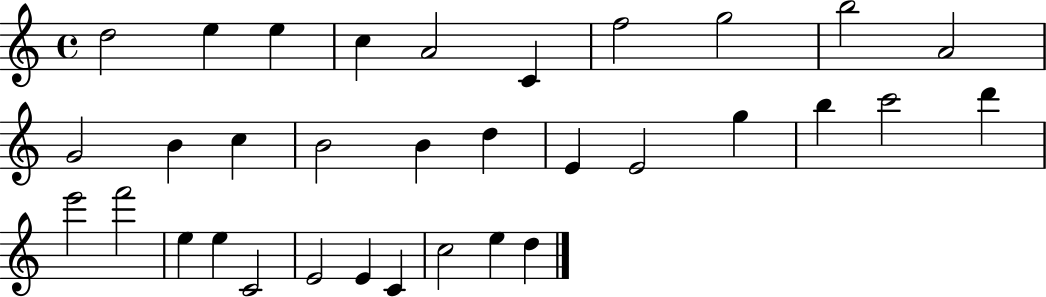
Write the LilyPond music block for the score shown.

{
  \clef treble
  \time 4/4
  \defaultTimeSignature
  \key c \major
  d''2 e''4 e''4 | c''4 a'2 c'4 | f''2 g''2 | b''2 a'2 | \break g'2 b'4 c''4 | b'2 b'4 d''4 | e'4 e'2 g''4 | b''4 c'''2 d'''4 | \break e'''2 f'''2 | e''4 e''4 c'2 | e'2 e'4 c'4 | c''2 e''4 d''4 | \break \bar "|."
}